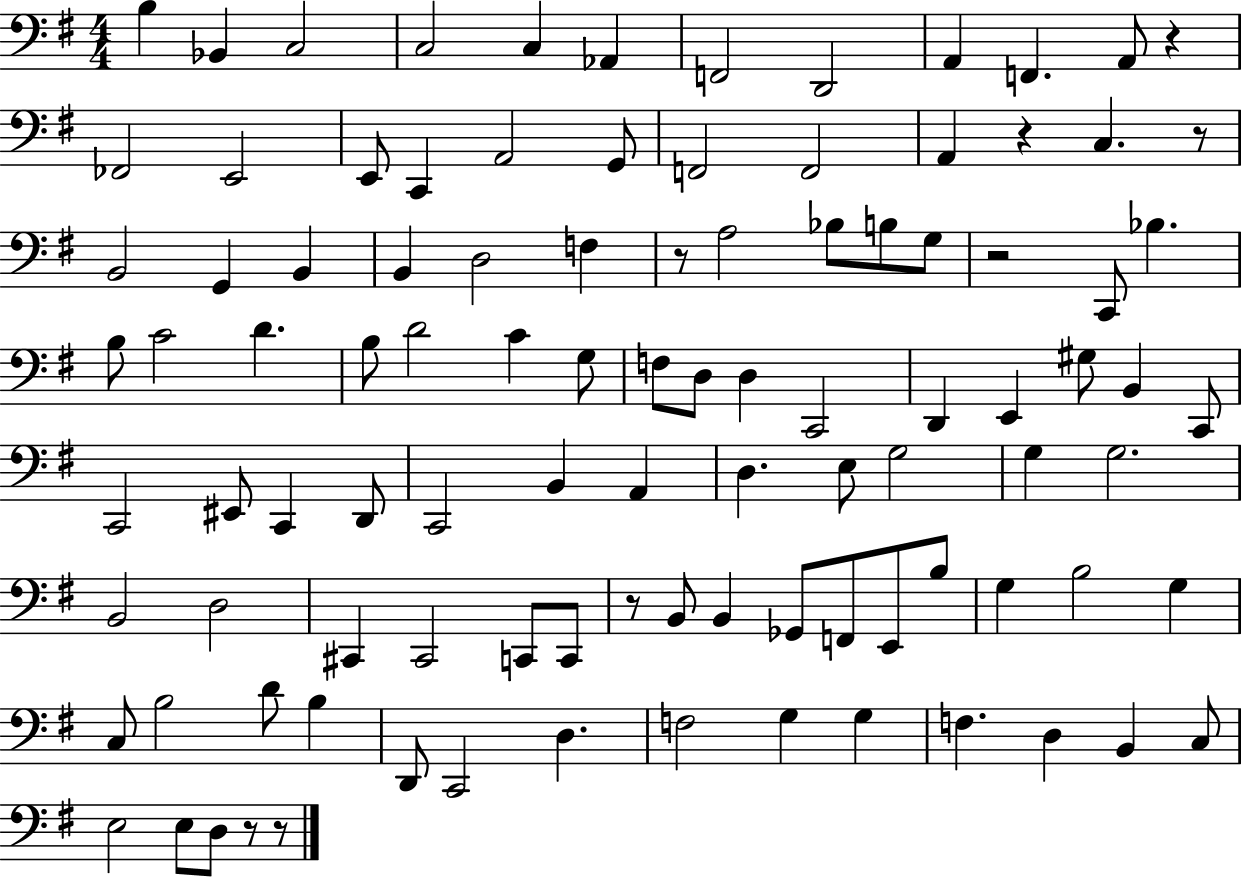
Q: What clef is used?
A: bass